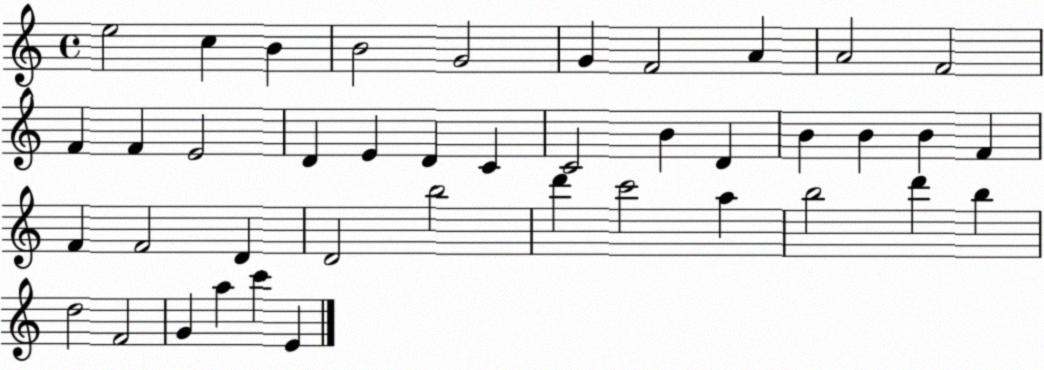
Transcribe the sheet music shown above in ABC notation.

X:1
T:
M:C
L:1/8
K:C
e4 c2 B2 | B4 G4 | G2 F4 A2 | A4 F4 |
F2 F2 E4 | D2 E2 D2 C2 | C4 B2 D2 | B2 B2 B2 F2 |
F2 F4 D2 | D4 b4 | d'2 c'4 a2 | b4 d'2 b2 |
d4 F4 | G2 a2 c'2 E2 |]